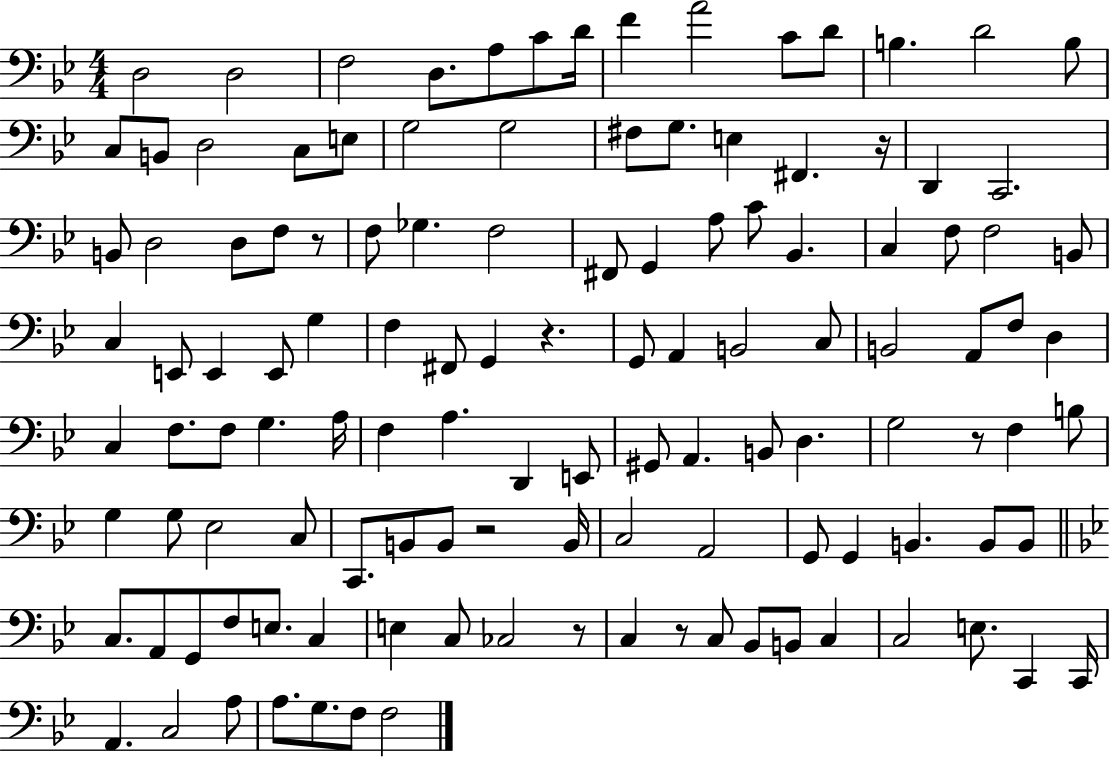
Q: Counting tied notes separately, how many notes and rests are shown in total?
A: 122